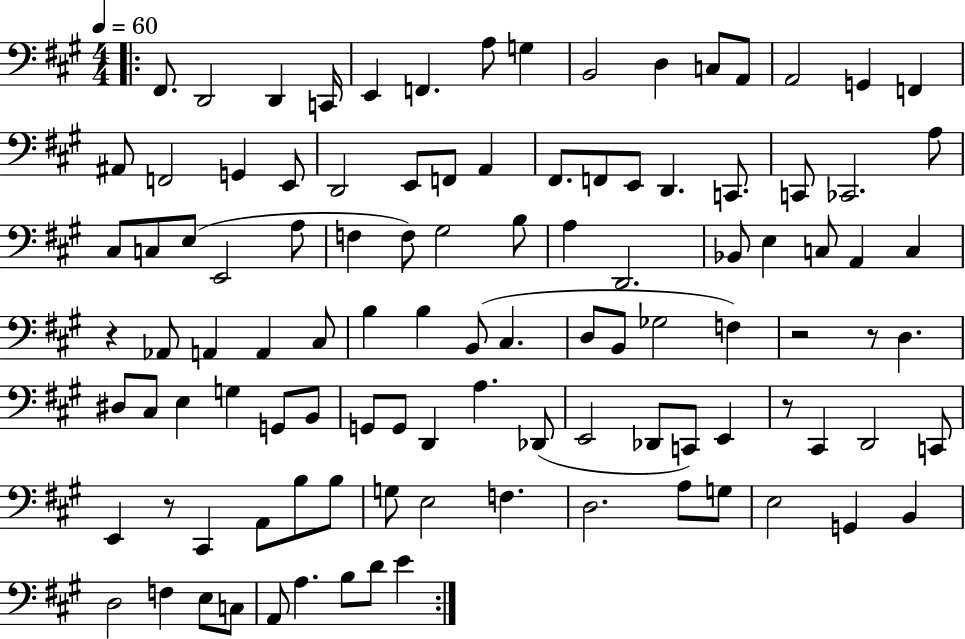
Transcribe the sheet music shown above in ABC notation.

X:1
T:
M:4/4
L:1/8
Q:1/4=60
K:A clef=bass
|: F,,3/2 D,,4 D,,2 =C,,/2 | E,,2 =F,,3 A, =G,2 | B,,4 D,2 =C, A,, | A,,4 =G,,2 =F,,2 |
^A,, =F,,4 =G,,2 E,, | D,,4 E,, =F,, A,,2 | F,,3/2 =F,, E,, D,,3 =C,,3/2 | =C,, _C,,6 A, |
C, =C, (E, E,,4 A, | =F,2 =F,) G,4 B, | A,2 D,,6 | _B,, E,2 =C, A,,2 =C,2 |
z2 _A,, =A,,2 =A,,2 C, | B,2 B,2 (B,, C,3 | D, B,, _G,4 =F,2) | z4 z D,3 |
^D, C, E,2 =G,2 =G,, B,, | =G,, =G,, D,,2 A,3 (_D,, | E,,4 _D,, =C,,) E,,2 | z C,,2 D,,4 =C,, |
E,,2 z C,,2 A,, B, B, | =G, E,4 =F,3 | D,6 A, =G, | E,4 =G,,2 B,,2 |
D,4 =F,2 E, =C, | A,, A,3 B, D E2 :|